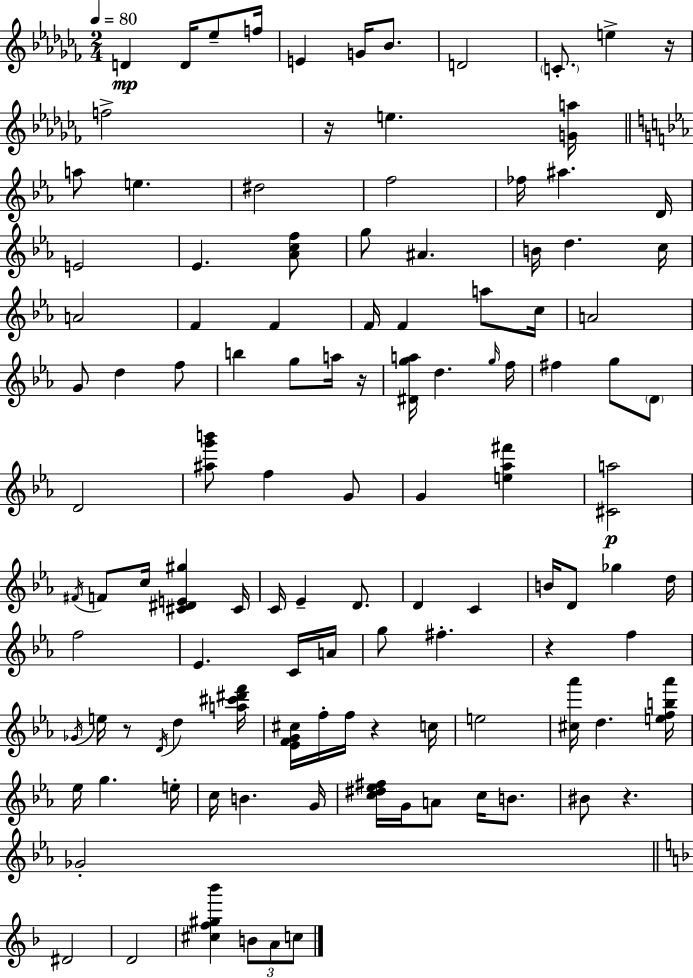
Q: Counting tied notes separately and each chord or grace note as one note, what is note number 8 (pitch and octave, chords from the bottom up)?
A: D4